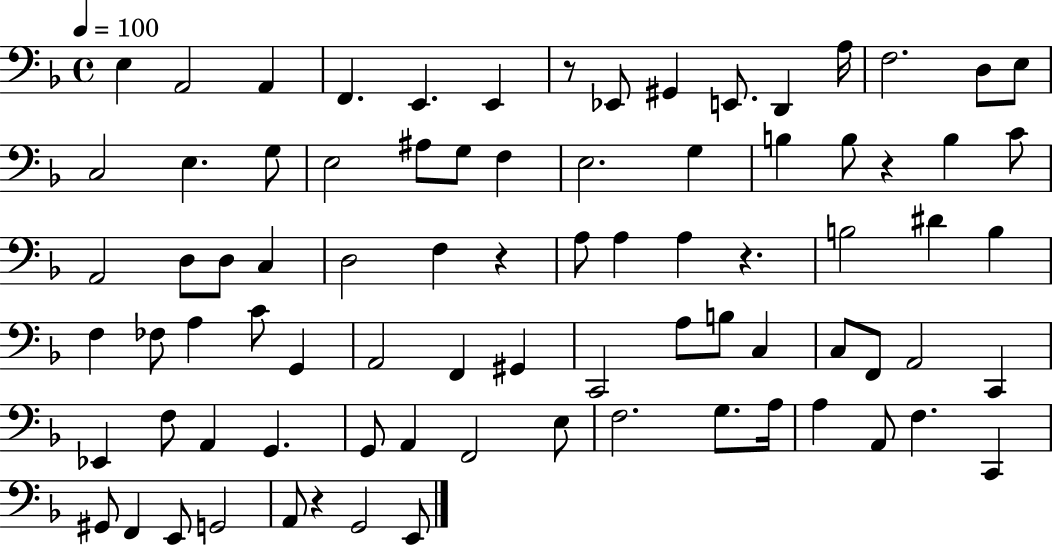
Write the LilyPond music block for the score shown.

{
  \clef bass
  \time 4/4
  \defaultTimeSignature
  \key f \major
  \tempo 4 = 100
  e4 a,2 a,4 | f,4. e,4. e,4 | r8 ees,8 gis,4 e,8. d,4 a16 | f2. d8 e8 | \break c2 e4. g8 | e2 ais8 g8 f4 | e2. g4 | b4 b8 r4 b4 c'8 | \break a,2 d8 d8 c4 | d2 f4 r4 | a8 a4 a4 r4. | b2 dis'4 b4 | \break f4 fes8 a4 c'8 g,4 | a,2 f,4 gis,4 | c,2 a8 b8 c4 | c8 f,8 a,2 c,4 | \break ees,4 f8 a,4 g,4. | g,8 a,4 f,2 e8 | f2. g8. a16 | a4 a,8 f4. c,4 | \break gis,8 f,4 e,8 g,2 | a,8 r4 g,2 e,8 | \bar "|."
}